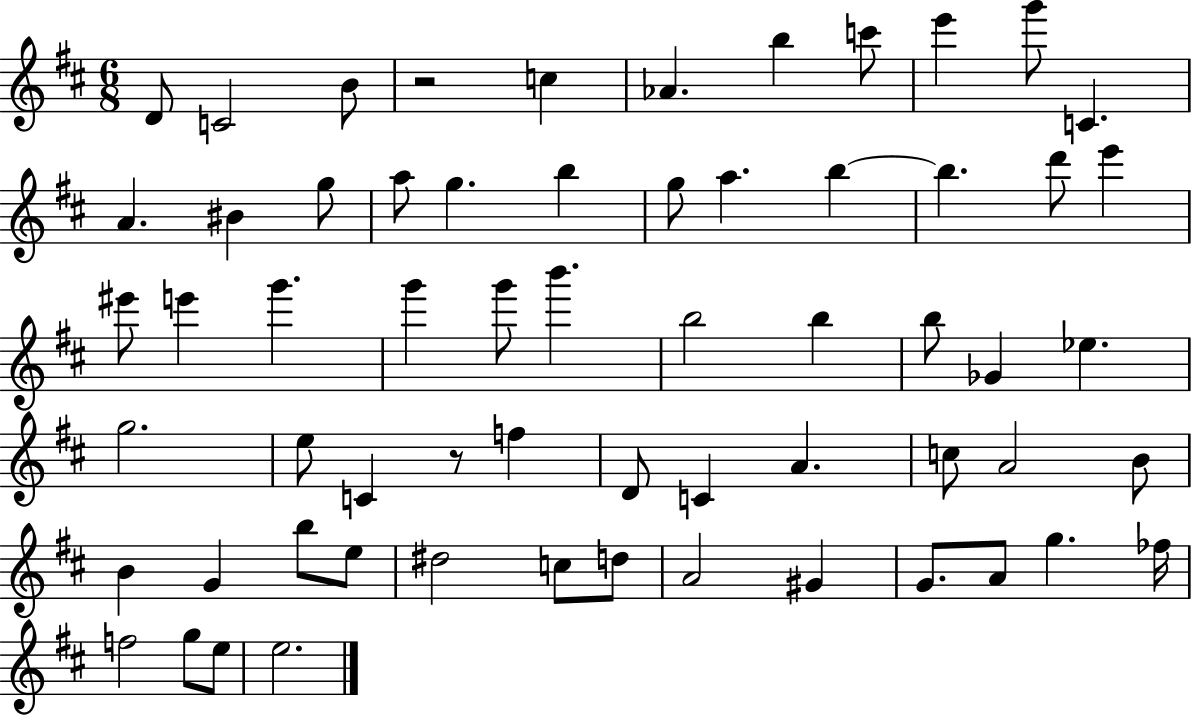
{
  \clef treble
  \numericTimeSignature
  \time 6/8
  \key d \major
  d'8 c'2 b'8 | r2 c''4 | aes'4. b''4 c'''8 | e'''4 g'''8 c'4. | \break a'4. bis'4 g''8 | a''8 g''4. b''4 | g''8 a''4. b''4~ | b''4. d'''8 e'''4 | \break eis'''8 e'''4 g'''4. | g'''4 g'''8 b'''4. | b''2 b''4 | b''8 ges'4 ees''4. | \break g''2. | e''8 c'4 r8 f''4 | d'8 c'4 a'4. | c''8 a'2 b'8 | \break b'4 g'4 b''8 e''8 | dis''2 c''8 d''8 | a'2 gis'4 | g'8. a'8 g''4. fes''16 | \break f''2 g''8 e''8 | e''2. | \bar "|."
}